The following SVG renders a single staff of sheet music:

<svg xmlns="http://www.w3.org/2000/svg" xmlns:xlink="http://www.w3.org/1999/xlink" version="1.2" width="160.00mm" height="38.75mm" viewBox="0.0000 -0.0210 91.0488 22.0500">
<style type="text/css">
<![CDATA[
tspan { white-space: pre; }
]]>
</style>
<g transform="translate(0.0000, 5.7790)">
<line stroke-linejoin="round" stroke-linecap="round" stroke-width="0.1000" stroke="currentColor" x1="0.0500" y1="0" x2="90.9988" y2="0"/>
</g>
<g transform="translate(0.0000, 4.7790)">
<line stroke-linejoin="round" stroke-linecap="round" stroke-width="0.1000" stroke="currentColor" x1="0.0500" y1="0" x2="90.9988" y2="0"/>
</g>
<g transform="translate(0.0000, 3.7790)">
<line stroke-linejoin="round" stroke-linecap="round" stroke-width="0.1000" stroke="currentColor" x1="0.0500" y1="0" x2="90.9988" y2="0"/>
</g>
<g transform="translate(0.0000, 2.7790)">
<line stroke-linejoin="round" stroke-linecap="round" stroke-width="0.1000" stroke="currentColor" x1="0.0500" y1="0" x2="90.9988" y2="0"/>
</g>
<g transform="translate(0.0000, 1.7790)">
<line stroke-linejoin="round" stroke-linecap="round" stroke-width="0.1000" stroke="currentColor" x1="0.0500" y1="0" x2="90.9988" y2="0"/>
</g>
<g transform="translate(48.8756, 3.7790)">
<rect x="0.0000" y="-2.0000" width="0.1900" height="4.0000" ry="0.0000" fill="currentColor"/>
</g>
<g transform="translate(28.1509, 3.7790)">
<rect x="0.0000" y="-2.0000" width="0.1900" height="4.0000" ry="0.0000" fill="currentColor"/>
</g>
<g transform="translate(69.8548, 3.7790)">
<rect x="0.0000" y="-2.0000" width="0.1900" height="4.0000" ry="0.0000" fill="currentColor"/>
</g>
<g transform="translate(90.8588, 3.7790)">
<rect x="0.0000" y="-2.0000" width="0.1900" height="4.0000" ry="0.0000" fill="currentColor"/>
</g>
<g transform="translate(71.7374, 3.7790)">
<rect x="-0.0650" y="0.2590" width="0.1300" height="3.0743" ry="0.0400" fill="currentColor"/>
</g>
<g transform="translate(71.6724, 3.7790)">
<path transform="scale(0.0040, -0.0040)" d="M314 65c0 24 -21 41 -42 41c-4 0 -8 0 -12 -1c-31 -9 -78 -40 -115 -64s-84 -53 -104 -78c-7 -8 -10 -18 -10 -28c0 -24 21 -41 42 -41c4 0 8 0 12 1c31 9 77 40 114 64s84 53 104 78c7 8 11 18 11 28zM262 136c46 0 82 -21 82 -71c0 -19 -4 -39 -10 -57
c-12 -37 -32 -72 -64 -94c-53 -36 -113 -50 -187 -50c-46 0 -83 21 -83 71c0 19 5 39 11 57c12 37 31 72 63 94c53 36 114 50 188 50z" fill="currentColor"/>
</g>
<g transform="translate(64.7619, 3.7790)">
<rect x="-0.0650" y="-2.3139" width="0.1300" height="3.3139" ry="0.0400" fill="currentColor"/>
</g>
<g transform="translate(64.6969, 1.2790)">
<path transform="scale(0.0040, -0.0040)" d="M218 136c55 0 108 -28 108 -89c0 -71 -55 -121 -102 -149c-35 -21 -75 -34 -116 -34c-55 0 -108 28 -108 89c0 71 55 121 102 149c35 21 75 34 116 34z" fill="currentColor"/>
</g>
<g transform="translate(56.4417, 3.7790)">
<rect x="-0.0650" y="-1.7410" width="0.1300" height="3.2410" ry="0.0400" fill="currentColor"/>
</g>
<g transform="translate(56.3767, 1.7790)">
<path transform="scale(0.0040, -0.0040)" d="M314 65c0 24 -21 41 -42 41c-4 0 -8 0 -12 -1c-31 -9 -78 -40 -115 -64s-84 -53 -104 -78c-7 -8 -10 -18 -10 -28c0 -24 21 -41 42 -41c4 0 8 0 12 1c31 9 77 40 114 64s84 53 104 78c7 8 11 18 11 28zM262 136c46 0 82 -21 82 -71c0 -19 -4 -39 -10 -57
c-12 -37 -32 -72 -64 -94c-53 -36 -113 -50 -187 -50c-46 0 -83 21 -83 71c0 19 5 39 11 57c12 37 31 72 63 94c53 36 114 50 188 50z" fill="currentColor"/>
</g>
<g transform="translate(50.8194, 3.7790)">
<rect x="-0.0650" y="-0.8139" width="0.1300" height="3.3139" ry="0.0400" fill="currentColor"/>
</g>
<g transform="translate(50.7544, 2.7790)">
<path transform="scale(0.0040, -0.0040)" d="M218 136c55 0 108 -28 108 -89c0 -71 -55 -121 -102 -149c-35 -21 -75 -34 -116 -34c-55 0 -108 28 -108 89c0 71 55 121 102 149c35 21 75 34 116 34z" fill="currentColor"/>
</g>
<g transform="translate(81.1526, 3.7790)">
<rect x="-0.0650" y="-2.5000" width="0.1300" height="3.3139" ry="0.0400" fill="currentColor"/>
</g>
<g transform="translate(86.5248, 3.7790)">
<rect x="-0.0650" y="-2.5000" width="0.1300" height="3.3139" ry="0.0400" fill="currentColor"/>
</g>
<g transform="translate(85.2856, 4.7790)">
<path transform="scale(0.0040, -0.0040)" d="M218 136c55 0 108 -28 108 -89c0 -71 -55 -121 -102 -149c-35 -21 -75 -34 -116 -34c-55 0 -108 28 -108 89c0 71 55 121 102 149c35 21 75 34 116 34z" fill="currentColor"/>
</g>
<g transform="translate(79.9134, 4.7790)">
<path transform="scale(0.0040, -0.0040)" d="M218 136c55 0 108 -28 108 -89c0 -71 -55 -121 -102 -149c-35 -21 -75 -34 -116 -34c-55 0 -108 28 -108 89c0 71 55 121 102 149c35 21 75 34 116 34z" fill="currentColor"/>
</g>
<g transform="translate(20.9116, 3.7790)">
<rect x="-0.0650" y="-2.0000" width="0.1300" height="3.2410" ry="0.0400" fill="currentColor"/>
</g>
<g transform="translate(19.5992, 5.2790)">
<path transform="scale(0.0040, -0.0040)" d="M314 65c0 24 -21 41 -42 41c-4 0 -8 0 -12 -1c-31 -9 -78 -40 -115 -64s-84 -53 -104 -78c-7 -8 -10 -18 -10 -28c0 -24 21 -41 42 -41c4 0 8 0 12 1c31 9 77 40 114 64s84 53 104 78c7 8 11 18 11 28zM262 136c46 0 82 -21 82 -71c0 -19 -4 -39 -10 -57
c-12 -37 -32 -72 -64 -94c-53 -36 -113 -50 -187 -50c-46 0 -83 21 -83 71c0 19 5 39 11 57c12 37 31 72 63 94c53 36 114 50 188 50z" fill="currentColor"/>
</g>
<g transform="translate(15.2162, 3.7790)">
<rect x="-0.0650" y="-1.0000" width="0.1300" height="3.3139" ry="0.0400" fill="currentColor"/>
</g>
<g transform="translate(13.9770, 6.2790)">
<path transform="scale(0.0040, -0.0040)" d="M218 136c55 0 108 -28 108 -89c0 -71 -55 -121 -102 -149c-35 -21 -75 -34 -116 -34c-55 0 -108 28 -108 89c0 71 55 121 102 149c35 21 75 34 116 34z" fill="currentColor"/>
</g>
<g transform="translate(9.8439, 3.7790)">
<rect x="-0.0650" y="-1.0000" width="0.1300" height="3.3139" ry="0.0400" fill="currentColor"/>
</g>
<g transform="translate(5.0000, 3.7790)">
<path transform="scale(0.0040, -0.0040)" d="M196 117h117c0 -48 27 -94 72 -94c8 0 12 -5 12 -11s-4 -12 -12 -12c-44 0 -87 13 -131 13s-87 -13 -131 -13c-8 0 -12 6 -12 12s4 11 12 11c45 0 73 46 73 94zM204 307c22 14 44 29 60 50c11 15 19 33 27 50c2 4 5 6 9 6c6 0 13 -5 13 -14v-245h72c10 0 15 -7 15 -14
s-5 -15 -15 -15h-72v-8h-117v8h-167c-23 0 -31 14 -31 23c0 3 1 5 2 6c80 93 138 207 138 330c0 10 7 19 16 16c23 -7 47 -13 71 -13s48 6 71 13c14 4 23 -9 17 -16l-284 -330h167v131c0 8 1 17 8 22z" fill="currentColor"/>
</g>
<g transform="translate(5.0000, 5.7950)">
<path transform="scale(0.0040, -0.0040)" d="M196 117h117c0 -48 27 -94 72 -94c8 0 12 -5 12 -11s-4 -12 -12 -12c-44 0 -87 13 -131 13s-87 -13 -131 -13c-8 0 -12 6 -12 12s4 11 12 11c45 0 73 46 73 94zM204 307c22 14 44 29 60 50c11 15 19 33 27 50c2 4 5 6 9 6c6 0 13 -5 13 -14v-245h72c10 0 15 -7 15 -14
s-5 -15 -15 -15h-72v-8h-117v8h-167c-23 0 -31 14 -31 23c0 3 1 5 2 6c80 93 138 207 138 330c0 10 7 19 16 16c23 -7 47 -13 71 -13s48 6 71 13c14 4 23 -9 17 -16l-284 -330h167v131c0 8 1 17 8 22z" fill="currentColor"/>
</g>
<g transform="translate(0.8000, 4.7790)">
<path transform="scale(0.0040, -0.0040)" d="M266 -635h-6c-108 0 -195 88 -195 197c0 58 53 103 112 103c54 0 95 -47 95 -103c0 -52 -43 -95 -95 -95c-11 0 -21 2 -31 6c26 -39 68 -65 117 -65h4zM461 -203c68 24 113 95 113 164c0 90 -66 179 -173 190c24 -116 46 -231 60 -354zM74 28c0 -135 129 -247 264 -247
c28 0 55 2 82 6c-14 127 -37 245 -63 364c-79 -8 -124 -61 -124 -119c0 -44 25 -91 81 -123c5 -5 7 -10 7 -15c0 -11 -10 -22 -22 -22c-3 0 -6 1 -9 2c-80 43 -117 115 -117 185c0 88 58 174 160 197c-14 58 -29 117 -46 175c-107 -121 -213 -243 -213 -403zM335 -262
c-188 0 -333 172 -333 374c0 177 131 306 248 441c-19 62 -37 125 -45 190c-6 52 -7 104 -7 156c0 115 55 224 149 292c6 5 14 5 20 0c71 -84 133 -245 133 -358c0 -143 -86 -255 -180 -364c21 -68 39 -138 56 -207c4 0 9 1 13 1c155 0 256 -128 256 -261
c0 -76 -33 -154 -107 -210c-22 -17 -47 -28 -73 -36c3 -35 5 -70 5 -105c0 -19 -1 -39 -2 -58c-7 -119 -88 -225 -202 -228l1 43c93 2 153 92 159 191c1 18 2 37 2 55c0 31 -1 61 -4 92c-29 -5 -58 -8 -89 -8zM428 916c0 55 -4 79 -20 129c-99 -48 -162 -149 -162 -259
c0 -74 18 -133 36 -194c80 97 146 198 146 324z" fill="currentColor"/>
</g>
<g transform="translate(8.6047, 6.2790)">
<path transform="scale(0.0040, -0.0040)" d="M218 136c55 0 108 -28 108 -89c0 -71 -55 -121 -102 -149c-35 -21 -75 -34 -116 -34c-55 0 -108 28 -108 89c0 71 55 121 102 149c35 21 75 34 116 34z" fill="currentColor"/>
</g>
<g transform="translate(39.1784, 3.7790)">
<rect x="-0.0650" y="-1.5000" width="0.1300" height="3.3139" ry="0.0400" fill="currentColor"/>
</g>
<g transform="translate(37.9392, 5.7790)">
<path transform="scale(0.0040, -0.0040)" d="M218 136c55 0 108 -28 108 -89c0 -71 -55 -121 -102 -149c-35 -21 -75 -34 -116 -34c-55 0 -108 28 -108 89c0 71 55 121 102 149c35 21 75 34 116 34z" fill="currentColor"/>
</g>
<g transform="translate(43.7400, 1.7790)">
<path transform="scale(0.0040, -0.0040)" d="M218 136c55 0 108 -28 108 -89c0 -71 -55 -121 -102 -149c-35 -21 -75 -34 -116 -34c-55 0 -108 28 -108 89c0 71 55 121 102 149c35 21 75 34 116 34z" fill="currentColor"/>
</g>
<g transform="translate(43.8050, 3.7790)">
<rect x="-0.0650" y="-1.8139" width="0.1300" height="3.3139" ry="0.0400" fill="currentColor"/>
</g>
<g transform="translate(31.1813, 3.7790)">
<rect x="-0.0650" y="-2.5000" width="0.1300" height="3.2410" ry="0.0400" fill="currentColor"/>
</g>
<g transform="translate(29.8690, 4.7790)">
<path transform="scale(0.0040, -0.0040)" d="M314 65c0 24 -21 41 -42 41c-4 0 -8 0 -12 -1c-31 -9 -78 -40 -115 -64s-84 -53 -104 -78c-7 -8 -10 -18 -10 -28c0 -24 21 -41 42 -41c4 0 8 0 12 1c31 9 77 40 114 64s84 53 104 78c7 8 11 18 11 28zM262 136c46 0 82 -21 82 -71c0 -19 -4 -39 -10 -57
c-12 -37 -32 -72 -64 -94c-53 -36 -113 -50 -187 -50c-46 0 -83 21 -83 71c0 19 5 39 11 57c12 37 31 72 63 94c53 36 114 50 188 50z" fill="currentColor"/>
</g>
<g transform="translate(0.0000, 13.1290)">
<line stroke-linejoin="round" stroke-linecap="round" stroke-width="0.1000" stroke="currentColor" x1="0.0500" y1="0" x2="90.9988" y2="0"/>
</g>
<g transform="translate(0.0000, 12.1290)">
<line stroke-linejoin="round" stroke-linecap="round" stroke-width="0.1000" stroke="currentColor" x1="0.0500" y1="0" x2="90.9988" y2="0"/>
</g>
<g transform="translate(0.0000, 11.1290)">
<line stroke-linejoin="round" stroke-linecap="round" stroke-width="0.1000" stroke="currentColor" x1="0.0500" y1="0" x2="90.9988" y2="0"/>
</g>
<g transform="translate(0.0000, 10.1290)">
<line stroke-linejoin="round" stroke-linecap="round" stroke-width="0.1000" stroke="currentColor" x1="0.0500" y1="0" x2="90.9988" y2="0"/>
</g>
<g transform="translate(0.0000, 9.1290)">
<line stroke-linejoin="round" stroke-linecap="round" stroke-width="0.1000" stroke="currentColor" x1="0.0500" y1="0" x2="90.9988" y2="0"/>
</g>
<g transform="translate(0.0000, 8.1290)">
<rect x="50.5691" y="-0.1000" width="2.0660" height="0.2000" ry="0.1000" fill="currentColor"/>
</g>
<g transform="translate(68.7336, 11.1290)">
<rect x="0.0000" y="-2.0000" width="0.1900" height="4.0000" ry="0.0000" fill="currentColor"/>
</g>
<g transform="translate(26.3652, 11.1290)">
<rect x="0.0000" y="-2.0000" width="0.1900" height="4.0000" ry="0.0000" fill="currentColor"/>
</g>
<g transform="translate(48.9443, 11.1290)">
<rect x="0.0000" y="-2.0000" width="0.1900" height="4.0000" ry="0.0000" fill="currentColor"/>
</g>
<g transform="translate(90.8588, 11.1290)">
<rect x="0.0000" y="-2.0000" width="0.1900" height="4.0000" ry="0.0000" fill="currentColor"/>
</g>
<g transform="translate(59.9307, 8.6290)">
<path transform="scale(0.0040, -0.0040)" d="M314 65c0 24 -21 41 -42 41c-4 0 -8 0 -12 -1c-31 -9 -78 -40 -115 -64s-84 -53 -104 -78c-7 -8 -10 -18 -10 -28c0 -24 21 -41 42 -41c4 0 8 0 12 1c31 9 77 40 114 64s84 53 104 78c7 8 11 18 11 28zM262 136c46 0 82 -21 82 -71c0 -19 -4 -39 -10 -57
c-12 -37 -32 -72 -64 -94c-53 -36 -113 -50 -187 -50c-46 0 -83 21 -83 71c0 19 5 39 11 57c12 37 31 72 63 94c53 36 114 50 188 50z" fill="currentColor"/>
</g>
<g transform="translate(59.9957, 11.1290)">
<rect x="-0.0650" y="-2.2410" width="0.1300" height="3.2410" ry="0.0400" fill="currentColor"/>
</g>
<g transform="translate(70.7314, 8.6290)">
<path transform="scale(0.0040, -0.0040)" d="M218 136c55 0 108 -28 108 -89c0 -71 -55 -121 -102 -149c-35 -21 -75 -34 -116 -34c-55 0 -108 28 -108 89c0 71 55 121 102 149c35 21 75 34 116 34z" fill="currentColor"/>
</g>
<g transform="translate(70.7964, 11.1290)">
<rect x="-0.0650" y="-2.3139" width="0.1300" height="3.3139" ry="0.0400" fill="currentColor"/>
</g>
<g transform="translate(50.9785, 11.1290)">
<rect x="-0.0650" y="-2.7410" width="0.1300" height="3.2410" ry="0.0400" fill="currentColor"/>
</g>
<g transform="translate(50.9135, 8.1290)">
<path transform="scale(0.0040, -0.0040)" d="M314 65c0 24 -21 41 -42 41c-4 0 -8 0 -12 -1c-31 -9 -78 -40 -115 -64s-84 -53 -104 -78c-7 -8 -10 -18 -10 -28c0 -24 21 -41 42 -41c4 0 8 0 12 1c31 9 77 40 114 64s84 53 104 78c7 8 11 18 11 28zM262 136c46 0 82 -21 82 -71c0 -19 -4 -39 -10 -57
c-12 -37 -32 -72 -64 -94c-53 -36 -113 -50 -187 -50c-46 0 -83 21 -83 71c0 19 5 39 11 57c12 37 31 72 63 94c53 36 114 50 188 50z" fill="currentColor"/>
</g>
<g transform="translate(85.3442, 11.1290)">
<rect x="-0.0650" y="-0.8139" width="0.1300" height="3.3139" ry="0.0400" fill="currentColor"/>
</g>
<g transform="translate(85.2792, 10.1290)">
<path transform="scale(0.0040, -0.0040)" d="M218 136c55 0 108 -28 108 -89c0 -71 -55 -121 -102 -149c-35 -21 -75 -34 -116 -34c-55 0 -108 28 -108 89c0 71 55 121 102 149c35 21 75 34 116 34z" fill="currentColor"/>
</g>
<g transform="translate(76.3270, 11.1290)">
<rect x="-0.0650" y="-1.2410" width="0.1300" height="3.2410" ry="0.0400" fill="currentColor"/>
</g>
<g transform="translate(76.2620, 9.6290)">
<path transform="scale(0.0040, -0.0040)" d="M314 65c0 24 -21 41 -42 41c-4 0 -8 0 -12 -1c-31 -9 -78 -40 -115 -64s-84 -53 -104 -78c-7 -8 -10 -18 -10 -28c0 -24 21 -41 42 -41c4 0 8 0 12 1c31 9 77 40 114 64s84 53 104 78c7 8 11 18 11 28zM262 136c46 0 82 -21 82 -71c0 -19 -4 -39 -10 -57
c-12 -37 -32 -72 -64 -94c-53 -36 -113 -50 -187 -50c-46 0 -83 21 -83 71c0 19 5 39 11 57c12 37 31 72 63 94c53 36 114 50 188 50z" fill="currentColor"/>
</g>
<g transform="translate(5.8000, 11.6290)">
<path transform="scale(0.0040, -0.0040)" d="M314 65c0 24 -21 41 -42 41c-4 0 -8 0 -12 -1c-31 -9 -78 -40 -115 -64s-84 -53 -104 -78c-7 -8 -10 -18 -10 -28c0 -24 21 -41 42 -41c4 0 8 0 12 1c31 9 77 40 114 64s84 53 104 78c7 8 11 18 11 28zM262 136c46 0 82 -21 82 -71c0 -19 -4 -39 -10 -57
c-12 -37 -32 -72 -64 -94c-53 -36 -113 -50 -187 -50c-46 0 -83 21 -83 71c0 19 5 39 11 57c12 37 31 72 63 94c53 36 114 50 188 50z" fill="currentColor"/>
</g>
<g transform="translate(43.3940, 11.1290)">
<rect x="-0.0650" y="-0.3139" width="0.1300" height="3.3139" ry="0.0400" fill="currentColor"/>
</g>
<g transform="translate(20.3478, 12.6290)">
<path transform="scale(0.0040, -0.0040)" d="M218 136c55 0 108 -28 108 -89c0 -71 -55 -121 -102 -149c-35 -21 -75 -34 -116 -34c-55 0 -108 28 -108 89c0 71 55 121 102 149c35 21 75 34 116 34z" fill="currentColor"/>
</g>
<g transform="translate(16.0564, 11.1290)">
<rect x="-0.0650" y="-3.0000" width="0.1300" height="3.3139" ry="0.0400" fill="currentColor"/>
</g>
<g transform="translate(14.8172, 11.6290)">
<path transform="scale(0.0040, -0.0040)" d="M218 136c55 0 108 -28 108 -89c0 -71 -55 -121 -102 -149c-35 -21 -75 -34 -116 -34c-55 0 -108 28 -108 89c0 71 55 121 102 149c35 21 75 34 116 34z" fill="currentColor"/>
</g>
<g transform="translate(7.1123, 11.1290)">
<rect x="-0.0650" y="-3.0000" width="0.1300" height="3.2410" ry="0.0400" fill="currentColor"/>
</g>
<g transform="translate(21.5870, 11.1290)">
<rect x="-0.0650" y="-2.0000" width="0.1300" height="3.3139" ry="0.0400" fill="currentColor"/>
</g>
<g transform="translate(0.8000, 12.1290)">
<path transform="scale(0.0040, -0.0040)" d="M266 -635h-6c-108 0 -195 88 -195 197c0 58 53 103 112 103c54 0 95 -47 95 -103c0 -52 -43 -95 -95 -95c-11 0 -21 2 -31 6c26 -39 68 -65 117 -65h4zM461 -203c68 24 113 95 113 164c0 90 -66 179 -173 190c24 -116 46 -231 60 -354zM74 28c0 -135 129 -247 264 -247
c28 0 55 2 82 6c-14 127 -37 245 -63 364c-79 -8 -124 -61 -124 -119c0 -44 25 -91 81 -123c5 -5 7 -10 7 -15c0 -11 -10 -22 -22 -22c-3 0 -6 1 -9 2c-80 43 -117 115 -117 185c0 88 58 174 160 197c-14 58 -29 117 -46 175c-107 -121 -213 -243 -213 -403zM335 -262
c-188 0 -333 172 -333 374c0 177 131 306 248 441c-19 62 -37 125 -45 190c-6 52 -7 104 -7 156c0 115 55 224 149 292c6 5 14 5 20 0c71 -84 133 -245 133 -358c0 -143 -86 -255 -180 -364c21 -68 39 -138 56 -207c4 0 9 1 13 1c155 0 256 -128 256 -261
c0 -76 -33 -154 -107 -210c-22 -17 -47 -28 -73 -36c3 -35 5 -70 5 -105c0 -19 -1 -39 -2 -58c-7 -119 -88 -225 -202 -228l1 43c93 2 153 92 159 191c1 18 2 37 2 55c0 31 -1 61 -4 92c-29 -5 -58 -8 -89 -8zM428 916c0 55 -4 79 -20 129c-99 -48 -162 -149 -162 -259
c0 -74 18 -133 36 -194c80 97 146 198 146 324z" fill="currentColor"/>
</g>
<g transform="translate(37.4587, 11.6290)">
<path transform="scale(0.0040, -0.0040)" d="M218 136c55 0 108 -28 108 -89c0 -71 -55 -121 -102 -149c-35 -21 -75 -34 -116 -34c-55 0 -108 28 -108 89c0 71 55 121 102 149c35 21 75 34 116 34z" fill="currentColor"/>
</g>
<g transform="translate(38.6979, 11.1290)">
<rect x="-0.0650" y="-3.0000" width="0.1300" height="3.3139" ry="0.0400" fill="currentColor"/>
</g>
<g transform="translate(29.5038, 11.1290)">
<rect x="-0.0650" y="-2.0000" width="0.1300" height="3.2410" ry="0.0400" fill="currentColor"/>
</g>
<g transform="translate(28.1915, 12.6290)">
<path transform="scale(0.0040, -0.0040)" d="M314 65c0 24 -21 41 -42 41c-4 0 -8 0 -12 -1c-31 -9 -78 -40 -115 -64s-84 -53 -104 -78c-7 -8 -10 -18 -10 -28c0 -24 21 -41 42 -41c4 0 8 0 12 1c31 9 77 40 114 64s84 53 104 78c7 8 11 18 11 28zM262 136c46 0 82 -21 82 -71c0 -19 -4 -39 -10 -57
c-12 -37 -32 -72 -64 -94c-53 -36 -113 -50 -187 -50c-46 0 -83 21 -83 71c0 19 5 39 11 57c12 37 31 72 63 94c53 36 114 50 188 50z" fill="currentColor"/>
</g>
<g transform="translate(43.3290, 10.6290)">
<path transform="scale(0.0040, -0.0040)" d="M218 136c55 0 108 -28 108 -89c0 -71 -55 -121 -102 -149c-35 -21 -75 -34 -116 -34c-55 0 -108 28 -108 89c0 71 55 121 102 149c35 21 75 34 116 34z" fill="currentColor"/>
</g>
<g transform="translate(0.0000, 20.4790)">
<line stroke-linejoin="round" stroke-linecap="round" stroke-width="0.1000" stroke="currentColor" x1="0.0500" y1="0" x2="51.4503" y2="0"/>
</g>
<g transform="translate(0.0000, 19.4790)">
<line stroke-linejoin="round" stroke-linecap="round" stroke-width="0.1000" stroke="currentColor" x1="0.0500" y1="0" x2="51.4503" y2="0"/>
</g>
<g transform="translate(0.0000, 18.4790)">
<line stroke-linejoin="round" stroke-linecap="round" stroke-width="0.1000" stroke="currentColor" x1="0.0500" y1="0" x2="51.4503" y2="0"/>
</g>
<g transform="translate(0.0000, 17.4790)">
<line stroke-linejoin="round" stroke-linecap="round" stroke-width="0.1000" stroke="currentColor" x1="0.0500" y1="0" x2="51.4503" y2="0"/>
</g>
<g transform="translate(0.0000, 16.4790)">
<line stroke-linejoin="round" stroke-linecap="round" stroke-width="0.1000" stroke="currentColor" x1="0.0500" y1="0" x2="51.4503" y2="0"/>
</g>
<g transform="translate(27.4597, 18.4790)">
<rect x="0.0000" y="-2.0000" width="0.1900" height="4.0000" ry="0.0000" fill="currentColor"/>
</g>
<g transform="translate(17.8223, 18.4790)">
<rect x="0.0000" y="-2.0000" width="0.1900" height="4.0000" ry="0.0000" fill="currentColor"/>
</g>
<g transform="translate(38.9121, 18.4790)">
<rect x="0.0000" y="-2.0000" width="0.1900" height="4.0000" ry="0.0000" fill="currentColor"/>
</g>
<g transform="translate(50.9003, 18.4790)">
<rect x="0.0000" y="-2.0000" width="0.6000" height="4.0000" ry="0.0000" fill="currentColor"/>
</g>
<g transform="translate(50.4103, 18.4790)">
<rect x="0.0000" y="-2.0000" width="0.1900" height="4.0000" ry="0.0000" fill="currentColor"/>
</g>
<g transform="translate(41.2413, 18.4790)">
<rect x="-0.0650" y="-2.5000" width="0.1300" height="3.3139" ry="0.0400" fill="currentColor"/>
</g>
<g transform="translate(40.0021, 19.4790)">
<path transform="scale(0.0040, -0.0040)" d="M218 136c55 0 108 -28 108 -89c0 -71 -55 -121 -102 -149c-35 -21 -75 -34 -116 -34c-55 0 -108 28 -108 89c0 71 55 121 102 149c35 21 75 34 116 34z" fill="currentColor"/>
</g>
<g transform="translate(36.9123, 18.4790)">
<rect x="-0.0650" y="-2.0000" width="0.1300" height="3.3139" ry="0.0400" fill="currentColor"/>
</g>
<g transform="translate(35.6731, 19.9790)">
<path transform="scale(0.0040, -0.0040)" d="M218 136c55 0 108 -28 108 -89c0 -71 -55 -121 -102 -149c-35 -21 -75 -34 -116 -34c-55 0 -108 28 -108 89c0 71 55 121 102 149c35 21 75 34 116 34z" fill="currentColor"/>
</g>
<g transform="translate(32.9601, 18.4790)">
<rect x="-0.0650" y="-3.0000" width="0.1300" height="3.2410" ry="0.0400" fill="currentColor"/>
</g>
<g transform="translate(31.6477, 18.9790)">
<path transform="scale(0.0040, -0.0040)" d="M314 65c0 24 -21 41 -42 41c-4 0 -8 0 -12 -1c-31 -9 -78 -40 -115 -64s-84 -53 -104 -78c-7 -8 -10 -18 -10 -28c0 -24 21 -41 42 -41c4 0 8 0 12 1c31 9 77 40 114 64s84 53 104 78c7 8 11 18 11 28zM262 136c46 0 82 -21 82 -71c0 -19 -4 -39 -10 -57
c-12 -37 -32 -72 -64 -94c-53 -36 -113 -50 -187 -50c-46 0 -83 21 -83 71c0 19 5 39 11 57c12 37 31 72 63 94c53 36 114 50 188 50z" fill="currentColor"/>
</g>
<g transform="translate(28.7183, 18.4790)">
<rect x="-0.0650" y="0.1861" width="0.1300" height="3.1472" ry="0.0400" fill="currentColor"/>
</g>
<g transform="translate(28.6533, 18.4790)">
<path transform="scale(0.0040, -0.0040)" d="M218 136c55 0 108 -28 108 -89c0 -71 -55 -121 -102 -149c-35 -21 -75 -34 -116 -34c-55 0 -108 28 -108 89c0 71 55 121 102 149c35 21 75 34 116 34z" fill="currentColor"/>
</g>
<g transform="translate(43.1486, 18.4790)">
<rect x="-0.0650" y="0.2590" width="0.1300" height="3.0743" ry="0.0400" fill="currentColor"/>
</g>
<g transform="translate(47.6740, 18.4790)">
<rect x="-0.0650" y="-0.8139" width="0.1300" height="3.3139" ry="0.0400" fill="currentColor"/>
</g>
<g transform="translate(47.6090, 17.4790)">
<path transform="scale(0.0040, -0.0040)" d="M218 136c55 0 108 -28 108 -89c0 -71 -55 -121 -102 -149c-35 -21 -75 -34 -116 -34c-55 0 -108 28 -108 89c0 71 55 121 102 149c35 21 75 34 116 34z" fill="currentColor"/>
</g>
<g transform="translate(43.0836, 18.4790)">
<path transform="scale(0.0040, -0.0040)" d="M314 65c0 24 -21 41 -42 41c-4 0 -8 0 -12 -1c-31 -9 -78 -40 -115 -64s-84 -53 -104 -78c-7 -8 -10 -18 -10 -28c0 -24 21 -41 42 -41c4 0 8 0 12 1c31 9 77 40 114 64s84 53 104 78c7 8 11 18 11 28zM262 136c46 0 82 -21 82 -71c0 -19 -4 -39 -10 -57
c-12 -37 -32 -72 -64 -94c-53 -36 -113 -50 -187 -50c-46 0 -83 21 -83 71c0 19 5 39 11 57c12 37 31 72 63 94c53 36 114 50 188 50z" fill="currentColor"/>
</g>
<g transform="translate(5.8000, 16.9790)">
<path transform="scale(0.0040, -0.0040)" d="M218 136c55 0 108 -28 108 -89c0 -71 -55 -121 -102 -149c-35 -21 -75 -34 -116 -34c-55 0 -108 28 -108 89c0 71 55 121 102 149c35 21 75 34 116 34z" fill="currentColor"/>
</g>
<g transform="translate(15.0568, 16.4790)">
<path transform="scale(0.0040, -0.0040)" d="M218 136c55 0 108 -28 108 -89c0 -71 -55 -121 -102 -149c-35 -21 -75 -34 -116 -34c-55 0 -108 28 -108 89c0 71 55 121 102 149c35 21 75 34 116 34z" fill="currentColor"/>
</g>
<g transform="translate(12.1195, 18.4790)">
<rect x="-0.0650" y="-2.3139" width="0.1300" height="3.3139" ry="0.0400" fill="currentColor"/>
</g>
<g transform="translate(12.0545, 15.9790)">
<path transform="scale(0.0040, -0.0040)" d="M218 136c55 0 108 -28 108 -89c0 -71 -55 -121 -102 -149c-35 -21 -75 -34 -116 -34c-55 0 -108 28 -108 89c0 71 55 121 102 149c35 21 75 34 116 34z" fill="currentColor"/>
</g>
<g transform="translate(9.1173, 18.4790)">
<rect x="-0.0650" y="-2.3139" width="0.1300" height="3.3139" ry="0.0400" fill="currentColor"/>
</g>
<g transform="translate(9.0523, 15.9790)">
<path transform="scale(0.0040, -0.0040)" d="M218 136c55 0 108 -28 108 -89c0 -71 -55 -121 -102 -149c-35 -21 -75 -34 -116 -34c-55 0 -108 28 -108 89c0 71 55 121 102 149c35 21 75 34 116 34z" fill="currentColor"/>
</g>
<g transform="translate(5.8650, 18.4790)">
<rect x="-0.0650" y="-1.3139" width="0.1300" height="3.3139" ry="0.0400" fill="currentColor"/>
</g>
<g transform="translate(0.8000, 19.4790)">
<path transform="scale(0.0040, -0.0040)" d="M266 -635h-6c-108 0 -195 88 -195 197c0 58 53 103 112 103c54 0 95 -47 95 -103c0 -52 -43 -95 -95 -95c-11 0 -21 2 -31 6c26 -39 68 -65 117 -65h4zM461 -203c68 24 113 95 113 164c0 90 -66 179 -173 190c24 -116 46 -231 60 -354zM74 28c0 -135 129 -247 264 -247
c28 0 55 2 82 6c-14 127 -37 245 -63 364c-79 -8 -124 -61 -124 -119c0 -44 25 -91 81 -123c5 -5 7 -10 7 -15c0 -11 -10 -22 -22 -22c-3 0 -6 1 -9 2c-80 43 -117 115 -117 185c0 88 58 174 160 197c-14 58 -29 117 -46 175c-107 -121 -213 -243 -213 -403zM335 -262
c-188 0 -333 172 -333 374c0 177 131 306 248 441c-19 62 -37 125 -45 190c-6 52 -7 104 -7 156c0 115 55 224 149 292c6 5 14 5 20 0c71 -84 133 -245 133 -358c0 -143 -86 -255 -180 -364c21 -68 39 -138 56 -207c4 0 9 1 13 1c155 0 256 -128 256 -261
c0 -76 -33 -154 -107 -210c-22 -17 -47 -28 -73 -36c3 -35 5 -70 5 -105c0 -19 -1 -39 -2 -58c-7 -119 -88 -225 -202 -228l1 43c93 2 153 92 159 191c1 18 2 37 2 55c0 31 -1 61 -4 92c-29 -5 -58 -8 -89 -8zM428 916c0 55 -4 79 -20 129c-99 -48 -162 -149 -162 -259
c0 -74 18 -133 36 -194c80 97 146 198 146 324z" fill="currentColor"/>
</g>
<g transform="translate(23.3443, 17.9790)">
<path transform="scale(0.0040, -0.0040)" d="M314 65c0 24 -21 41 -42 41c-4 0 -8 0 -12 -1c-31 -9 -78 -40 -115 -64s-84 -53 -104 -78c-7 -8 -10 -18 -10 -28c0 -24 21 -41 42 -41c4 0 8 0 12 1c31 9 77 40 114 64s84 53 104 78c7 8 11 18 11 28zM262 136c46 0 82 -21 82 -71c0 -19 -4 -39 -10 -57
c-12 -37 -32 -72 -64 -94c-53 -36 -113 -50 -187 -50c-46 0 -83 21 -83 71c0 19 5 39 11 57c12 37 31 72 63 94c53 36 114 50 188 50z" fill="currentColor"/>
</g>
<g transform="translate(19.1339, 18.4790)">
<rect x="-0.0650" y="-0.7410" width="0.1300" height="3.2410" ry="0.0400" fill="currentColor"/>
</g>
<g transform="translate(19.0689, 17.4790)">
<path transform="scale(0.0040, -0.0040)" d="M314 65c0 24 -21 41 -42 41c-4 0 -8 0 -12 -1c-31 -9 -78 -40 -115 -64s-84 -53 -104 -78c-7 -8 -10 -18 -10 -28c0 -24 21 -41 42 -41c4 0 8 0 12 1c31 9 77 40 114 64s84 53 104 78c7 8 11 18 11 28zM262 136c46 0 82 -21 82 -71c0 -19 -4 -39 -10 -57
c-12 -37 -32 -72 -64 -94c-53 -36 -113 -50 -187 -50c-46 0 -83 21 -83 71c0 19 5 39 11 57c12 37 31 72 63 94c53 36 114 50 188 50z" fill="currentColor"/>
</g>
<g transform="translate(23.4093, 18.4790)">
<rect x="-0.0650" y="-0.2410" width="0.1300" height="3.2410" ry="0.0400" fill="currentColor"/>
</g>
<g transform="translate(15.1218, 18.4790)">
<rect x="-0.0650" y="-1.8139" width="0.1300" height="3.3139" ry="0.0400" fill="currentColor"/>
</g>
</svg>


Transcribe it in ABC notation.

X:1
T:
M:4/4
L:1/8
K:C
D2 D2 F4 | G4 E2 f2 | d2 f4 g2 | B4 G2 G2 |
A4 A2 F2 | F4 A2 c2 | a4 g4 | g2 e4 d2 |
e2 g2 g2 f2 | d4 c4 | B2 A4 F2 | G2 B4 d2 |]